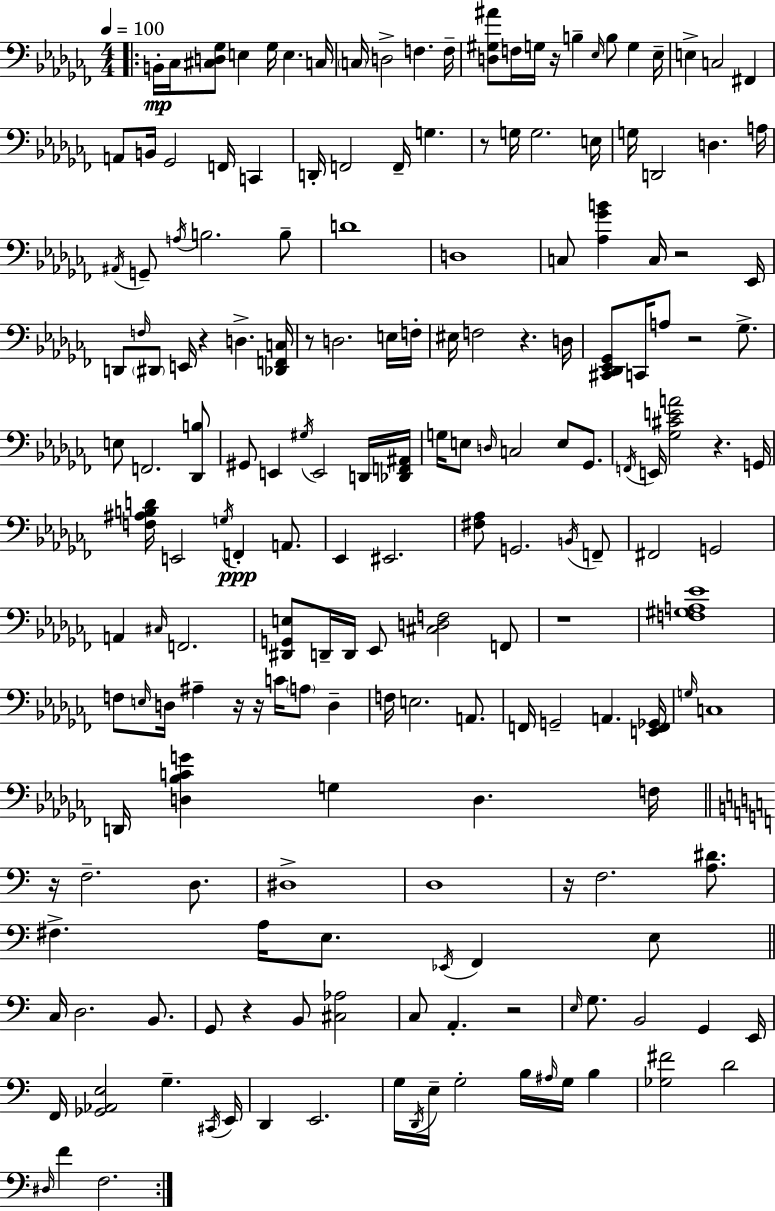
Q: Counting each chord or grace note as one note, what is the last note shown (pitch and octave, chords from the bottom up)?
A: F3